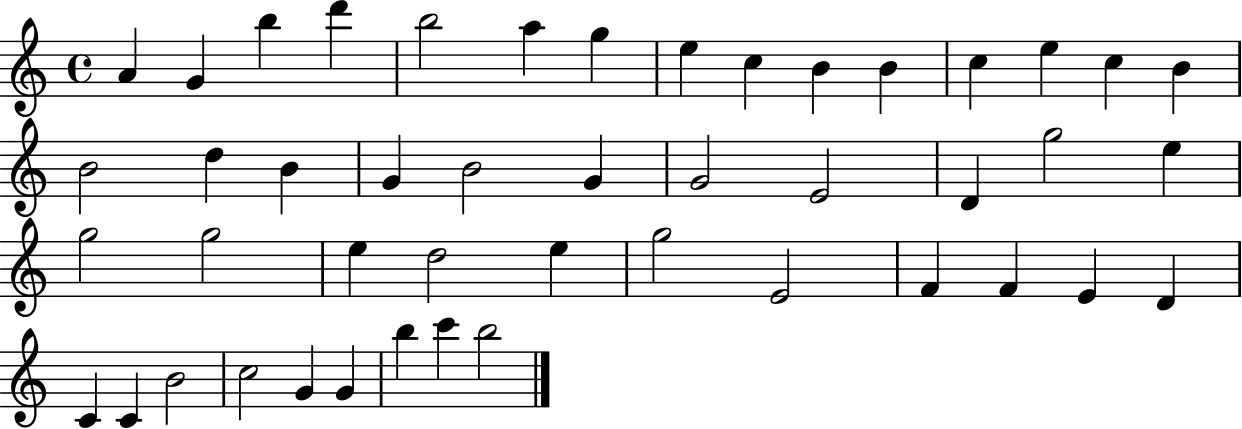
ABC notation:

X:1
T:
M:C
L:1/8
K:C
A2 G2 b2 d'2 | b4 a2 g2 | e2 c2 B2 B2 | c2 e2 c2 B2 |
B4 d2 B2 | G2 B4 G2 | G4 E4 | D2 g4 e2 |
g4 g4 | e2 d4 e2 | g4 E4 | F2 F2 E2 D2 |
C2 C2 B4 | c4 G2 G2 | b2 c'2 b4 |]